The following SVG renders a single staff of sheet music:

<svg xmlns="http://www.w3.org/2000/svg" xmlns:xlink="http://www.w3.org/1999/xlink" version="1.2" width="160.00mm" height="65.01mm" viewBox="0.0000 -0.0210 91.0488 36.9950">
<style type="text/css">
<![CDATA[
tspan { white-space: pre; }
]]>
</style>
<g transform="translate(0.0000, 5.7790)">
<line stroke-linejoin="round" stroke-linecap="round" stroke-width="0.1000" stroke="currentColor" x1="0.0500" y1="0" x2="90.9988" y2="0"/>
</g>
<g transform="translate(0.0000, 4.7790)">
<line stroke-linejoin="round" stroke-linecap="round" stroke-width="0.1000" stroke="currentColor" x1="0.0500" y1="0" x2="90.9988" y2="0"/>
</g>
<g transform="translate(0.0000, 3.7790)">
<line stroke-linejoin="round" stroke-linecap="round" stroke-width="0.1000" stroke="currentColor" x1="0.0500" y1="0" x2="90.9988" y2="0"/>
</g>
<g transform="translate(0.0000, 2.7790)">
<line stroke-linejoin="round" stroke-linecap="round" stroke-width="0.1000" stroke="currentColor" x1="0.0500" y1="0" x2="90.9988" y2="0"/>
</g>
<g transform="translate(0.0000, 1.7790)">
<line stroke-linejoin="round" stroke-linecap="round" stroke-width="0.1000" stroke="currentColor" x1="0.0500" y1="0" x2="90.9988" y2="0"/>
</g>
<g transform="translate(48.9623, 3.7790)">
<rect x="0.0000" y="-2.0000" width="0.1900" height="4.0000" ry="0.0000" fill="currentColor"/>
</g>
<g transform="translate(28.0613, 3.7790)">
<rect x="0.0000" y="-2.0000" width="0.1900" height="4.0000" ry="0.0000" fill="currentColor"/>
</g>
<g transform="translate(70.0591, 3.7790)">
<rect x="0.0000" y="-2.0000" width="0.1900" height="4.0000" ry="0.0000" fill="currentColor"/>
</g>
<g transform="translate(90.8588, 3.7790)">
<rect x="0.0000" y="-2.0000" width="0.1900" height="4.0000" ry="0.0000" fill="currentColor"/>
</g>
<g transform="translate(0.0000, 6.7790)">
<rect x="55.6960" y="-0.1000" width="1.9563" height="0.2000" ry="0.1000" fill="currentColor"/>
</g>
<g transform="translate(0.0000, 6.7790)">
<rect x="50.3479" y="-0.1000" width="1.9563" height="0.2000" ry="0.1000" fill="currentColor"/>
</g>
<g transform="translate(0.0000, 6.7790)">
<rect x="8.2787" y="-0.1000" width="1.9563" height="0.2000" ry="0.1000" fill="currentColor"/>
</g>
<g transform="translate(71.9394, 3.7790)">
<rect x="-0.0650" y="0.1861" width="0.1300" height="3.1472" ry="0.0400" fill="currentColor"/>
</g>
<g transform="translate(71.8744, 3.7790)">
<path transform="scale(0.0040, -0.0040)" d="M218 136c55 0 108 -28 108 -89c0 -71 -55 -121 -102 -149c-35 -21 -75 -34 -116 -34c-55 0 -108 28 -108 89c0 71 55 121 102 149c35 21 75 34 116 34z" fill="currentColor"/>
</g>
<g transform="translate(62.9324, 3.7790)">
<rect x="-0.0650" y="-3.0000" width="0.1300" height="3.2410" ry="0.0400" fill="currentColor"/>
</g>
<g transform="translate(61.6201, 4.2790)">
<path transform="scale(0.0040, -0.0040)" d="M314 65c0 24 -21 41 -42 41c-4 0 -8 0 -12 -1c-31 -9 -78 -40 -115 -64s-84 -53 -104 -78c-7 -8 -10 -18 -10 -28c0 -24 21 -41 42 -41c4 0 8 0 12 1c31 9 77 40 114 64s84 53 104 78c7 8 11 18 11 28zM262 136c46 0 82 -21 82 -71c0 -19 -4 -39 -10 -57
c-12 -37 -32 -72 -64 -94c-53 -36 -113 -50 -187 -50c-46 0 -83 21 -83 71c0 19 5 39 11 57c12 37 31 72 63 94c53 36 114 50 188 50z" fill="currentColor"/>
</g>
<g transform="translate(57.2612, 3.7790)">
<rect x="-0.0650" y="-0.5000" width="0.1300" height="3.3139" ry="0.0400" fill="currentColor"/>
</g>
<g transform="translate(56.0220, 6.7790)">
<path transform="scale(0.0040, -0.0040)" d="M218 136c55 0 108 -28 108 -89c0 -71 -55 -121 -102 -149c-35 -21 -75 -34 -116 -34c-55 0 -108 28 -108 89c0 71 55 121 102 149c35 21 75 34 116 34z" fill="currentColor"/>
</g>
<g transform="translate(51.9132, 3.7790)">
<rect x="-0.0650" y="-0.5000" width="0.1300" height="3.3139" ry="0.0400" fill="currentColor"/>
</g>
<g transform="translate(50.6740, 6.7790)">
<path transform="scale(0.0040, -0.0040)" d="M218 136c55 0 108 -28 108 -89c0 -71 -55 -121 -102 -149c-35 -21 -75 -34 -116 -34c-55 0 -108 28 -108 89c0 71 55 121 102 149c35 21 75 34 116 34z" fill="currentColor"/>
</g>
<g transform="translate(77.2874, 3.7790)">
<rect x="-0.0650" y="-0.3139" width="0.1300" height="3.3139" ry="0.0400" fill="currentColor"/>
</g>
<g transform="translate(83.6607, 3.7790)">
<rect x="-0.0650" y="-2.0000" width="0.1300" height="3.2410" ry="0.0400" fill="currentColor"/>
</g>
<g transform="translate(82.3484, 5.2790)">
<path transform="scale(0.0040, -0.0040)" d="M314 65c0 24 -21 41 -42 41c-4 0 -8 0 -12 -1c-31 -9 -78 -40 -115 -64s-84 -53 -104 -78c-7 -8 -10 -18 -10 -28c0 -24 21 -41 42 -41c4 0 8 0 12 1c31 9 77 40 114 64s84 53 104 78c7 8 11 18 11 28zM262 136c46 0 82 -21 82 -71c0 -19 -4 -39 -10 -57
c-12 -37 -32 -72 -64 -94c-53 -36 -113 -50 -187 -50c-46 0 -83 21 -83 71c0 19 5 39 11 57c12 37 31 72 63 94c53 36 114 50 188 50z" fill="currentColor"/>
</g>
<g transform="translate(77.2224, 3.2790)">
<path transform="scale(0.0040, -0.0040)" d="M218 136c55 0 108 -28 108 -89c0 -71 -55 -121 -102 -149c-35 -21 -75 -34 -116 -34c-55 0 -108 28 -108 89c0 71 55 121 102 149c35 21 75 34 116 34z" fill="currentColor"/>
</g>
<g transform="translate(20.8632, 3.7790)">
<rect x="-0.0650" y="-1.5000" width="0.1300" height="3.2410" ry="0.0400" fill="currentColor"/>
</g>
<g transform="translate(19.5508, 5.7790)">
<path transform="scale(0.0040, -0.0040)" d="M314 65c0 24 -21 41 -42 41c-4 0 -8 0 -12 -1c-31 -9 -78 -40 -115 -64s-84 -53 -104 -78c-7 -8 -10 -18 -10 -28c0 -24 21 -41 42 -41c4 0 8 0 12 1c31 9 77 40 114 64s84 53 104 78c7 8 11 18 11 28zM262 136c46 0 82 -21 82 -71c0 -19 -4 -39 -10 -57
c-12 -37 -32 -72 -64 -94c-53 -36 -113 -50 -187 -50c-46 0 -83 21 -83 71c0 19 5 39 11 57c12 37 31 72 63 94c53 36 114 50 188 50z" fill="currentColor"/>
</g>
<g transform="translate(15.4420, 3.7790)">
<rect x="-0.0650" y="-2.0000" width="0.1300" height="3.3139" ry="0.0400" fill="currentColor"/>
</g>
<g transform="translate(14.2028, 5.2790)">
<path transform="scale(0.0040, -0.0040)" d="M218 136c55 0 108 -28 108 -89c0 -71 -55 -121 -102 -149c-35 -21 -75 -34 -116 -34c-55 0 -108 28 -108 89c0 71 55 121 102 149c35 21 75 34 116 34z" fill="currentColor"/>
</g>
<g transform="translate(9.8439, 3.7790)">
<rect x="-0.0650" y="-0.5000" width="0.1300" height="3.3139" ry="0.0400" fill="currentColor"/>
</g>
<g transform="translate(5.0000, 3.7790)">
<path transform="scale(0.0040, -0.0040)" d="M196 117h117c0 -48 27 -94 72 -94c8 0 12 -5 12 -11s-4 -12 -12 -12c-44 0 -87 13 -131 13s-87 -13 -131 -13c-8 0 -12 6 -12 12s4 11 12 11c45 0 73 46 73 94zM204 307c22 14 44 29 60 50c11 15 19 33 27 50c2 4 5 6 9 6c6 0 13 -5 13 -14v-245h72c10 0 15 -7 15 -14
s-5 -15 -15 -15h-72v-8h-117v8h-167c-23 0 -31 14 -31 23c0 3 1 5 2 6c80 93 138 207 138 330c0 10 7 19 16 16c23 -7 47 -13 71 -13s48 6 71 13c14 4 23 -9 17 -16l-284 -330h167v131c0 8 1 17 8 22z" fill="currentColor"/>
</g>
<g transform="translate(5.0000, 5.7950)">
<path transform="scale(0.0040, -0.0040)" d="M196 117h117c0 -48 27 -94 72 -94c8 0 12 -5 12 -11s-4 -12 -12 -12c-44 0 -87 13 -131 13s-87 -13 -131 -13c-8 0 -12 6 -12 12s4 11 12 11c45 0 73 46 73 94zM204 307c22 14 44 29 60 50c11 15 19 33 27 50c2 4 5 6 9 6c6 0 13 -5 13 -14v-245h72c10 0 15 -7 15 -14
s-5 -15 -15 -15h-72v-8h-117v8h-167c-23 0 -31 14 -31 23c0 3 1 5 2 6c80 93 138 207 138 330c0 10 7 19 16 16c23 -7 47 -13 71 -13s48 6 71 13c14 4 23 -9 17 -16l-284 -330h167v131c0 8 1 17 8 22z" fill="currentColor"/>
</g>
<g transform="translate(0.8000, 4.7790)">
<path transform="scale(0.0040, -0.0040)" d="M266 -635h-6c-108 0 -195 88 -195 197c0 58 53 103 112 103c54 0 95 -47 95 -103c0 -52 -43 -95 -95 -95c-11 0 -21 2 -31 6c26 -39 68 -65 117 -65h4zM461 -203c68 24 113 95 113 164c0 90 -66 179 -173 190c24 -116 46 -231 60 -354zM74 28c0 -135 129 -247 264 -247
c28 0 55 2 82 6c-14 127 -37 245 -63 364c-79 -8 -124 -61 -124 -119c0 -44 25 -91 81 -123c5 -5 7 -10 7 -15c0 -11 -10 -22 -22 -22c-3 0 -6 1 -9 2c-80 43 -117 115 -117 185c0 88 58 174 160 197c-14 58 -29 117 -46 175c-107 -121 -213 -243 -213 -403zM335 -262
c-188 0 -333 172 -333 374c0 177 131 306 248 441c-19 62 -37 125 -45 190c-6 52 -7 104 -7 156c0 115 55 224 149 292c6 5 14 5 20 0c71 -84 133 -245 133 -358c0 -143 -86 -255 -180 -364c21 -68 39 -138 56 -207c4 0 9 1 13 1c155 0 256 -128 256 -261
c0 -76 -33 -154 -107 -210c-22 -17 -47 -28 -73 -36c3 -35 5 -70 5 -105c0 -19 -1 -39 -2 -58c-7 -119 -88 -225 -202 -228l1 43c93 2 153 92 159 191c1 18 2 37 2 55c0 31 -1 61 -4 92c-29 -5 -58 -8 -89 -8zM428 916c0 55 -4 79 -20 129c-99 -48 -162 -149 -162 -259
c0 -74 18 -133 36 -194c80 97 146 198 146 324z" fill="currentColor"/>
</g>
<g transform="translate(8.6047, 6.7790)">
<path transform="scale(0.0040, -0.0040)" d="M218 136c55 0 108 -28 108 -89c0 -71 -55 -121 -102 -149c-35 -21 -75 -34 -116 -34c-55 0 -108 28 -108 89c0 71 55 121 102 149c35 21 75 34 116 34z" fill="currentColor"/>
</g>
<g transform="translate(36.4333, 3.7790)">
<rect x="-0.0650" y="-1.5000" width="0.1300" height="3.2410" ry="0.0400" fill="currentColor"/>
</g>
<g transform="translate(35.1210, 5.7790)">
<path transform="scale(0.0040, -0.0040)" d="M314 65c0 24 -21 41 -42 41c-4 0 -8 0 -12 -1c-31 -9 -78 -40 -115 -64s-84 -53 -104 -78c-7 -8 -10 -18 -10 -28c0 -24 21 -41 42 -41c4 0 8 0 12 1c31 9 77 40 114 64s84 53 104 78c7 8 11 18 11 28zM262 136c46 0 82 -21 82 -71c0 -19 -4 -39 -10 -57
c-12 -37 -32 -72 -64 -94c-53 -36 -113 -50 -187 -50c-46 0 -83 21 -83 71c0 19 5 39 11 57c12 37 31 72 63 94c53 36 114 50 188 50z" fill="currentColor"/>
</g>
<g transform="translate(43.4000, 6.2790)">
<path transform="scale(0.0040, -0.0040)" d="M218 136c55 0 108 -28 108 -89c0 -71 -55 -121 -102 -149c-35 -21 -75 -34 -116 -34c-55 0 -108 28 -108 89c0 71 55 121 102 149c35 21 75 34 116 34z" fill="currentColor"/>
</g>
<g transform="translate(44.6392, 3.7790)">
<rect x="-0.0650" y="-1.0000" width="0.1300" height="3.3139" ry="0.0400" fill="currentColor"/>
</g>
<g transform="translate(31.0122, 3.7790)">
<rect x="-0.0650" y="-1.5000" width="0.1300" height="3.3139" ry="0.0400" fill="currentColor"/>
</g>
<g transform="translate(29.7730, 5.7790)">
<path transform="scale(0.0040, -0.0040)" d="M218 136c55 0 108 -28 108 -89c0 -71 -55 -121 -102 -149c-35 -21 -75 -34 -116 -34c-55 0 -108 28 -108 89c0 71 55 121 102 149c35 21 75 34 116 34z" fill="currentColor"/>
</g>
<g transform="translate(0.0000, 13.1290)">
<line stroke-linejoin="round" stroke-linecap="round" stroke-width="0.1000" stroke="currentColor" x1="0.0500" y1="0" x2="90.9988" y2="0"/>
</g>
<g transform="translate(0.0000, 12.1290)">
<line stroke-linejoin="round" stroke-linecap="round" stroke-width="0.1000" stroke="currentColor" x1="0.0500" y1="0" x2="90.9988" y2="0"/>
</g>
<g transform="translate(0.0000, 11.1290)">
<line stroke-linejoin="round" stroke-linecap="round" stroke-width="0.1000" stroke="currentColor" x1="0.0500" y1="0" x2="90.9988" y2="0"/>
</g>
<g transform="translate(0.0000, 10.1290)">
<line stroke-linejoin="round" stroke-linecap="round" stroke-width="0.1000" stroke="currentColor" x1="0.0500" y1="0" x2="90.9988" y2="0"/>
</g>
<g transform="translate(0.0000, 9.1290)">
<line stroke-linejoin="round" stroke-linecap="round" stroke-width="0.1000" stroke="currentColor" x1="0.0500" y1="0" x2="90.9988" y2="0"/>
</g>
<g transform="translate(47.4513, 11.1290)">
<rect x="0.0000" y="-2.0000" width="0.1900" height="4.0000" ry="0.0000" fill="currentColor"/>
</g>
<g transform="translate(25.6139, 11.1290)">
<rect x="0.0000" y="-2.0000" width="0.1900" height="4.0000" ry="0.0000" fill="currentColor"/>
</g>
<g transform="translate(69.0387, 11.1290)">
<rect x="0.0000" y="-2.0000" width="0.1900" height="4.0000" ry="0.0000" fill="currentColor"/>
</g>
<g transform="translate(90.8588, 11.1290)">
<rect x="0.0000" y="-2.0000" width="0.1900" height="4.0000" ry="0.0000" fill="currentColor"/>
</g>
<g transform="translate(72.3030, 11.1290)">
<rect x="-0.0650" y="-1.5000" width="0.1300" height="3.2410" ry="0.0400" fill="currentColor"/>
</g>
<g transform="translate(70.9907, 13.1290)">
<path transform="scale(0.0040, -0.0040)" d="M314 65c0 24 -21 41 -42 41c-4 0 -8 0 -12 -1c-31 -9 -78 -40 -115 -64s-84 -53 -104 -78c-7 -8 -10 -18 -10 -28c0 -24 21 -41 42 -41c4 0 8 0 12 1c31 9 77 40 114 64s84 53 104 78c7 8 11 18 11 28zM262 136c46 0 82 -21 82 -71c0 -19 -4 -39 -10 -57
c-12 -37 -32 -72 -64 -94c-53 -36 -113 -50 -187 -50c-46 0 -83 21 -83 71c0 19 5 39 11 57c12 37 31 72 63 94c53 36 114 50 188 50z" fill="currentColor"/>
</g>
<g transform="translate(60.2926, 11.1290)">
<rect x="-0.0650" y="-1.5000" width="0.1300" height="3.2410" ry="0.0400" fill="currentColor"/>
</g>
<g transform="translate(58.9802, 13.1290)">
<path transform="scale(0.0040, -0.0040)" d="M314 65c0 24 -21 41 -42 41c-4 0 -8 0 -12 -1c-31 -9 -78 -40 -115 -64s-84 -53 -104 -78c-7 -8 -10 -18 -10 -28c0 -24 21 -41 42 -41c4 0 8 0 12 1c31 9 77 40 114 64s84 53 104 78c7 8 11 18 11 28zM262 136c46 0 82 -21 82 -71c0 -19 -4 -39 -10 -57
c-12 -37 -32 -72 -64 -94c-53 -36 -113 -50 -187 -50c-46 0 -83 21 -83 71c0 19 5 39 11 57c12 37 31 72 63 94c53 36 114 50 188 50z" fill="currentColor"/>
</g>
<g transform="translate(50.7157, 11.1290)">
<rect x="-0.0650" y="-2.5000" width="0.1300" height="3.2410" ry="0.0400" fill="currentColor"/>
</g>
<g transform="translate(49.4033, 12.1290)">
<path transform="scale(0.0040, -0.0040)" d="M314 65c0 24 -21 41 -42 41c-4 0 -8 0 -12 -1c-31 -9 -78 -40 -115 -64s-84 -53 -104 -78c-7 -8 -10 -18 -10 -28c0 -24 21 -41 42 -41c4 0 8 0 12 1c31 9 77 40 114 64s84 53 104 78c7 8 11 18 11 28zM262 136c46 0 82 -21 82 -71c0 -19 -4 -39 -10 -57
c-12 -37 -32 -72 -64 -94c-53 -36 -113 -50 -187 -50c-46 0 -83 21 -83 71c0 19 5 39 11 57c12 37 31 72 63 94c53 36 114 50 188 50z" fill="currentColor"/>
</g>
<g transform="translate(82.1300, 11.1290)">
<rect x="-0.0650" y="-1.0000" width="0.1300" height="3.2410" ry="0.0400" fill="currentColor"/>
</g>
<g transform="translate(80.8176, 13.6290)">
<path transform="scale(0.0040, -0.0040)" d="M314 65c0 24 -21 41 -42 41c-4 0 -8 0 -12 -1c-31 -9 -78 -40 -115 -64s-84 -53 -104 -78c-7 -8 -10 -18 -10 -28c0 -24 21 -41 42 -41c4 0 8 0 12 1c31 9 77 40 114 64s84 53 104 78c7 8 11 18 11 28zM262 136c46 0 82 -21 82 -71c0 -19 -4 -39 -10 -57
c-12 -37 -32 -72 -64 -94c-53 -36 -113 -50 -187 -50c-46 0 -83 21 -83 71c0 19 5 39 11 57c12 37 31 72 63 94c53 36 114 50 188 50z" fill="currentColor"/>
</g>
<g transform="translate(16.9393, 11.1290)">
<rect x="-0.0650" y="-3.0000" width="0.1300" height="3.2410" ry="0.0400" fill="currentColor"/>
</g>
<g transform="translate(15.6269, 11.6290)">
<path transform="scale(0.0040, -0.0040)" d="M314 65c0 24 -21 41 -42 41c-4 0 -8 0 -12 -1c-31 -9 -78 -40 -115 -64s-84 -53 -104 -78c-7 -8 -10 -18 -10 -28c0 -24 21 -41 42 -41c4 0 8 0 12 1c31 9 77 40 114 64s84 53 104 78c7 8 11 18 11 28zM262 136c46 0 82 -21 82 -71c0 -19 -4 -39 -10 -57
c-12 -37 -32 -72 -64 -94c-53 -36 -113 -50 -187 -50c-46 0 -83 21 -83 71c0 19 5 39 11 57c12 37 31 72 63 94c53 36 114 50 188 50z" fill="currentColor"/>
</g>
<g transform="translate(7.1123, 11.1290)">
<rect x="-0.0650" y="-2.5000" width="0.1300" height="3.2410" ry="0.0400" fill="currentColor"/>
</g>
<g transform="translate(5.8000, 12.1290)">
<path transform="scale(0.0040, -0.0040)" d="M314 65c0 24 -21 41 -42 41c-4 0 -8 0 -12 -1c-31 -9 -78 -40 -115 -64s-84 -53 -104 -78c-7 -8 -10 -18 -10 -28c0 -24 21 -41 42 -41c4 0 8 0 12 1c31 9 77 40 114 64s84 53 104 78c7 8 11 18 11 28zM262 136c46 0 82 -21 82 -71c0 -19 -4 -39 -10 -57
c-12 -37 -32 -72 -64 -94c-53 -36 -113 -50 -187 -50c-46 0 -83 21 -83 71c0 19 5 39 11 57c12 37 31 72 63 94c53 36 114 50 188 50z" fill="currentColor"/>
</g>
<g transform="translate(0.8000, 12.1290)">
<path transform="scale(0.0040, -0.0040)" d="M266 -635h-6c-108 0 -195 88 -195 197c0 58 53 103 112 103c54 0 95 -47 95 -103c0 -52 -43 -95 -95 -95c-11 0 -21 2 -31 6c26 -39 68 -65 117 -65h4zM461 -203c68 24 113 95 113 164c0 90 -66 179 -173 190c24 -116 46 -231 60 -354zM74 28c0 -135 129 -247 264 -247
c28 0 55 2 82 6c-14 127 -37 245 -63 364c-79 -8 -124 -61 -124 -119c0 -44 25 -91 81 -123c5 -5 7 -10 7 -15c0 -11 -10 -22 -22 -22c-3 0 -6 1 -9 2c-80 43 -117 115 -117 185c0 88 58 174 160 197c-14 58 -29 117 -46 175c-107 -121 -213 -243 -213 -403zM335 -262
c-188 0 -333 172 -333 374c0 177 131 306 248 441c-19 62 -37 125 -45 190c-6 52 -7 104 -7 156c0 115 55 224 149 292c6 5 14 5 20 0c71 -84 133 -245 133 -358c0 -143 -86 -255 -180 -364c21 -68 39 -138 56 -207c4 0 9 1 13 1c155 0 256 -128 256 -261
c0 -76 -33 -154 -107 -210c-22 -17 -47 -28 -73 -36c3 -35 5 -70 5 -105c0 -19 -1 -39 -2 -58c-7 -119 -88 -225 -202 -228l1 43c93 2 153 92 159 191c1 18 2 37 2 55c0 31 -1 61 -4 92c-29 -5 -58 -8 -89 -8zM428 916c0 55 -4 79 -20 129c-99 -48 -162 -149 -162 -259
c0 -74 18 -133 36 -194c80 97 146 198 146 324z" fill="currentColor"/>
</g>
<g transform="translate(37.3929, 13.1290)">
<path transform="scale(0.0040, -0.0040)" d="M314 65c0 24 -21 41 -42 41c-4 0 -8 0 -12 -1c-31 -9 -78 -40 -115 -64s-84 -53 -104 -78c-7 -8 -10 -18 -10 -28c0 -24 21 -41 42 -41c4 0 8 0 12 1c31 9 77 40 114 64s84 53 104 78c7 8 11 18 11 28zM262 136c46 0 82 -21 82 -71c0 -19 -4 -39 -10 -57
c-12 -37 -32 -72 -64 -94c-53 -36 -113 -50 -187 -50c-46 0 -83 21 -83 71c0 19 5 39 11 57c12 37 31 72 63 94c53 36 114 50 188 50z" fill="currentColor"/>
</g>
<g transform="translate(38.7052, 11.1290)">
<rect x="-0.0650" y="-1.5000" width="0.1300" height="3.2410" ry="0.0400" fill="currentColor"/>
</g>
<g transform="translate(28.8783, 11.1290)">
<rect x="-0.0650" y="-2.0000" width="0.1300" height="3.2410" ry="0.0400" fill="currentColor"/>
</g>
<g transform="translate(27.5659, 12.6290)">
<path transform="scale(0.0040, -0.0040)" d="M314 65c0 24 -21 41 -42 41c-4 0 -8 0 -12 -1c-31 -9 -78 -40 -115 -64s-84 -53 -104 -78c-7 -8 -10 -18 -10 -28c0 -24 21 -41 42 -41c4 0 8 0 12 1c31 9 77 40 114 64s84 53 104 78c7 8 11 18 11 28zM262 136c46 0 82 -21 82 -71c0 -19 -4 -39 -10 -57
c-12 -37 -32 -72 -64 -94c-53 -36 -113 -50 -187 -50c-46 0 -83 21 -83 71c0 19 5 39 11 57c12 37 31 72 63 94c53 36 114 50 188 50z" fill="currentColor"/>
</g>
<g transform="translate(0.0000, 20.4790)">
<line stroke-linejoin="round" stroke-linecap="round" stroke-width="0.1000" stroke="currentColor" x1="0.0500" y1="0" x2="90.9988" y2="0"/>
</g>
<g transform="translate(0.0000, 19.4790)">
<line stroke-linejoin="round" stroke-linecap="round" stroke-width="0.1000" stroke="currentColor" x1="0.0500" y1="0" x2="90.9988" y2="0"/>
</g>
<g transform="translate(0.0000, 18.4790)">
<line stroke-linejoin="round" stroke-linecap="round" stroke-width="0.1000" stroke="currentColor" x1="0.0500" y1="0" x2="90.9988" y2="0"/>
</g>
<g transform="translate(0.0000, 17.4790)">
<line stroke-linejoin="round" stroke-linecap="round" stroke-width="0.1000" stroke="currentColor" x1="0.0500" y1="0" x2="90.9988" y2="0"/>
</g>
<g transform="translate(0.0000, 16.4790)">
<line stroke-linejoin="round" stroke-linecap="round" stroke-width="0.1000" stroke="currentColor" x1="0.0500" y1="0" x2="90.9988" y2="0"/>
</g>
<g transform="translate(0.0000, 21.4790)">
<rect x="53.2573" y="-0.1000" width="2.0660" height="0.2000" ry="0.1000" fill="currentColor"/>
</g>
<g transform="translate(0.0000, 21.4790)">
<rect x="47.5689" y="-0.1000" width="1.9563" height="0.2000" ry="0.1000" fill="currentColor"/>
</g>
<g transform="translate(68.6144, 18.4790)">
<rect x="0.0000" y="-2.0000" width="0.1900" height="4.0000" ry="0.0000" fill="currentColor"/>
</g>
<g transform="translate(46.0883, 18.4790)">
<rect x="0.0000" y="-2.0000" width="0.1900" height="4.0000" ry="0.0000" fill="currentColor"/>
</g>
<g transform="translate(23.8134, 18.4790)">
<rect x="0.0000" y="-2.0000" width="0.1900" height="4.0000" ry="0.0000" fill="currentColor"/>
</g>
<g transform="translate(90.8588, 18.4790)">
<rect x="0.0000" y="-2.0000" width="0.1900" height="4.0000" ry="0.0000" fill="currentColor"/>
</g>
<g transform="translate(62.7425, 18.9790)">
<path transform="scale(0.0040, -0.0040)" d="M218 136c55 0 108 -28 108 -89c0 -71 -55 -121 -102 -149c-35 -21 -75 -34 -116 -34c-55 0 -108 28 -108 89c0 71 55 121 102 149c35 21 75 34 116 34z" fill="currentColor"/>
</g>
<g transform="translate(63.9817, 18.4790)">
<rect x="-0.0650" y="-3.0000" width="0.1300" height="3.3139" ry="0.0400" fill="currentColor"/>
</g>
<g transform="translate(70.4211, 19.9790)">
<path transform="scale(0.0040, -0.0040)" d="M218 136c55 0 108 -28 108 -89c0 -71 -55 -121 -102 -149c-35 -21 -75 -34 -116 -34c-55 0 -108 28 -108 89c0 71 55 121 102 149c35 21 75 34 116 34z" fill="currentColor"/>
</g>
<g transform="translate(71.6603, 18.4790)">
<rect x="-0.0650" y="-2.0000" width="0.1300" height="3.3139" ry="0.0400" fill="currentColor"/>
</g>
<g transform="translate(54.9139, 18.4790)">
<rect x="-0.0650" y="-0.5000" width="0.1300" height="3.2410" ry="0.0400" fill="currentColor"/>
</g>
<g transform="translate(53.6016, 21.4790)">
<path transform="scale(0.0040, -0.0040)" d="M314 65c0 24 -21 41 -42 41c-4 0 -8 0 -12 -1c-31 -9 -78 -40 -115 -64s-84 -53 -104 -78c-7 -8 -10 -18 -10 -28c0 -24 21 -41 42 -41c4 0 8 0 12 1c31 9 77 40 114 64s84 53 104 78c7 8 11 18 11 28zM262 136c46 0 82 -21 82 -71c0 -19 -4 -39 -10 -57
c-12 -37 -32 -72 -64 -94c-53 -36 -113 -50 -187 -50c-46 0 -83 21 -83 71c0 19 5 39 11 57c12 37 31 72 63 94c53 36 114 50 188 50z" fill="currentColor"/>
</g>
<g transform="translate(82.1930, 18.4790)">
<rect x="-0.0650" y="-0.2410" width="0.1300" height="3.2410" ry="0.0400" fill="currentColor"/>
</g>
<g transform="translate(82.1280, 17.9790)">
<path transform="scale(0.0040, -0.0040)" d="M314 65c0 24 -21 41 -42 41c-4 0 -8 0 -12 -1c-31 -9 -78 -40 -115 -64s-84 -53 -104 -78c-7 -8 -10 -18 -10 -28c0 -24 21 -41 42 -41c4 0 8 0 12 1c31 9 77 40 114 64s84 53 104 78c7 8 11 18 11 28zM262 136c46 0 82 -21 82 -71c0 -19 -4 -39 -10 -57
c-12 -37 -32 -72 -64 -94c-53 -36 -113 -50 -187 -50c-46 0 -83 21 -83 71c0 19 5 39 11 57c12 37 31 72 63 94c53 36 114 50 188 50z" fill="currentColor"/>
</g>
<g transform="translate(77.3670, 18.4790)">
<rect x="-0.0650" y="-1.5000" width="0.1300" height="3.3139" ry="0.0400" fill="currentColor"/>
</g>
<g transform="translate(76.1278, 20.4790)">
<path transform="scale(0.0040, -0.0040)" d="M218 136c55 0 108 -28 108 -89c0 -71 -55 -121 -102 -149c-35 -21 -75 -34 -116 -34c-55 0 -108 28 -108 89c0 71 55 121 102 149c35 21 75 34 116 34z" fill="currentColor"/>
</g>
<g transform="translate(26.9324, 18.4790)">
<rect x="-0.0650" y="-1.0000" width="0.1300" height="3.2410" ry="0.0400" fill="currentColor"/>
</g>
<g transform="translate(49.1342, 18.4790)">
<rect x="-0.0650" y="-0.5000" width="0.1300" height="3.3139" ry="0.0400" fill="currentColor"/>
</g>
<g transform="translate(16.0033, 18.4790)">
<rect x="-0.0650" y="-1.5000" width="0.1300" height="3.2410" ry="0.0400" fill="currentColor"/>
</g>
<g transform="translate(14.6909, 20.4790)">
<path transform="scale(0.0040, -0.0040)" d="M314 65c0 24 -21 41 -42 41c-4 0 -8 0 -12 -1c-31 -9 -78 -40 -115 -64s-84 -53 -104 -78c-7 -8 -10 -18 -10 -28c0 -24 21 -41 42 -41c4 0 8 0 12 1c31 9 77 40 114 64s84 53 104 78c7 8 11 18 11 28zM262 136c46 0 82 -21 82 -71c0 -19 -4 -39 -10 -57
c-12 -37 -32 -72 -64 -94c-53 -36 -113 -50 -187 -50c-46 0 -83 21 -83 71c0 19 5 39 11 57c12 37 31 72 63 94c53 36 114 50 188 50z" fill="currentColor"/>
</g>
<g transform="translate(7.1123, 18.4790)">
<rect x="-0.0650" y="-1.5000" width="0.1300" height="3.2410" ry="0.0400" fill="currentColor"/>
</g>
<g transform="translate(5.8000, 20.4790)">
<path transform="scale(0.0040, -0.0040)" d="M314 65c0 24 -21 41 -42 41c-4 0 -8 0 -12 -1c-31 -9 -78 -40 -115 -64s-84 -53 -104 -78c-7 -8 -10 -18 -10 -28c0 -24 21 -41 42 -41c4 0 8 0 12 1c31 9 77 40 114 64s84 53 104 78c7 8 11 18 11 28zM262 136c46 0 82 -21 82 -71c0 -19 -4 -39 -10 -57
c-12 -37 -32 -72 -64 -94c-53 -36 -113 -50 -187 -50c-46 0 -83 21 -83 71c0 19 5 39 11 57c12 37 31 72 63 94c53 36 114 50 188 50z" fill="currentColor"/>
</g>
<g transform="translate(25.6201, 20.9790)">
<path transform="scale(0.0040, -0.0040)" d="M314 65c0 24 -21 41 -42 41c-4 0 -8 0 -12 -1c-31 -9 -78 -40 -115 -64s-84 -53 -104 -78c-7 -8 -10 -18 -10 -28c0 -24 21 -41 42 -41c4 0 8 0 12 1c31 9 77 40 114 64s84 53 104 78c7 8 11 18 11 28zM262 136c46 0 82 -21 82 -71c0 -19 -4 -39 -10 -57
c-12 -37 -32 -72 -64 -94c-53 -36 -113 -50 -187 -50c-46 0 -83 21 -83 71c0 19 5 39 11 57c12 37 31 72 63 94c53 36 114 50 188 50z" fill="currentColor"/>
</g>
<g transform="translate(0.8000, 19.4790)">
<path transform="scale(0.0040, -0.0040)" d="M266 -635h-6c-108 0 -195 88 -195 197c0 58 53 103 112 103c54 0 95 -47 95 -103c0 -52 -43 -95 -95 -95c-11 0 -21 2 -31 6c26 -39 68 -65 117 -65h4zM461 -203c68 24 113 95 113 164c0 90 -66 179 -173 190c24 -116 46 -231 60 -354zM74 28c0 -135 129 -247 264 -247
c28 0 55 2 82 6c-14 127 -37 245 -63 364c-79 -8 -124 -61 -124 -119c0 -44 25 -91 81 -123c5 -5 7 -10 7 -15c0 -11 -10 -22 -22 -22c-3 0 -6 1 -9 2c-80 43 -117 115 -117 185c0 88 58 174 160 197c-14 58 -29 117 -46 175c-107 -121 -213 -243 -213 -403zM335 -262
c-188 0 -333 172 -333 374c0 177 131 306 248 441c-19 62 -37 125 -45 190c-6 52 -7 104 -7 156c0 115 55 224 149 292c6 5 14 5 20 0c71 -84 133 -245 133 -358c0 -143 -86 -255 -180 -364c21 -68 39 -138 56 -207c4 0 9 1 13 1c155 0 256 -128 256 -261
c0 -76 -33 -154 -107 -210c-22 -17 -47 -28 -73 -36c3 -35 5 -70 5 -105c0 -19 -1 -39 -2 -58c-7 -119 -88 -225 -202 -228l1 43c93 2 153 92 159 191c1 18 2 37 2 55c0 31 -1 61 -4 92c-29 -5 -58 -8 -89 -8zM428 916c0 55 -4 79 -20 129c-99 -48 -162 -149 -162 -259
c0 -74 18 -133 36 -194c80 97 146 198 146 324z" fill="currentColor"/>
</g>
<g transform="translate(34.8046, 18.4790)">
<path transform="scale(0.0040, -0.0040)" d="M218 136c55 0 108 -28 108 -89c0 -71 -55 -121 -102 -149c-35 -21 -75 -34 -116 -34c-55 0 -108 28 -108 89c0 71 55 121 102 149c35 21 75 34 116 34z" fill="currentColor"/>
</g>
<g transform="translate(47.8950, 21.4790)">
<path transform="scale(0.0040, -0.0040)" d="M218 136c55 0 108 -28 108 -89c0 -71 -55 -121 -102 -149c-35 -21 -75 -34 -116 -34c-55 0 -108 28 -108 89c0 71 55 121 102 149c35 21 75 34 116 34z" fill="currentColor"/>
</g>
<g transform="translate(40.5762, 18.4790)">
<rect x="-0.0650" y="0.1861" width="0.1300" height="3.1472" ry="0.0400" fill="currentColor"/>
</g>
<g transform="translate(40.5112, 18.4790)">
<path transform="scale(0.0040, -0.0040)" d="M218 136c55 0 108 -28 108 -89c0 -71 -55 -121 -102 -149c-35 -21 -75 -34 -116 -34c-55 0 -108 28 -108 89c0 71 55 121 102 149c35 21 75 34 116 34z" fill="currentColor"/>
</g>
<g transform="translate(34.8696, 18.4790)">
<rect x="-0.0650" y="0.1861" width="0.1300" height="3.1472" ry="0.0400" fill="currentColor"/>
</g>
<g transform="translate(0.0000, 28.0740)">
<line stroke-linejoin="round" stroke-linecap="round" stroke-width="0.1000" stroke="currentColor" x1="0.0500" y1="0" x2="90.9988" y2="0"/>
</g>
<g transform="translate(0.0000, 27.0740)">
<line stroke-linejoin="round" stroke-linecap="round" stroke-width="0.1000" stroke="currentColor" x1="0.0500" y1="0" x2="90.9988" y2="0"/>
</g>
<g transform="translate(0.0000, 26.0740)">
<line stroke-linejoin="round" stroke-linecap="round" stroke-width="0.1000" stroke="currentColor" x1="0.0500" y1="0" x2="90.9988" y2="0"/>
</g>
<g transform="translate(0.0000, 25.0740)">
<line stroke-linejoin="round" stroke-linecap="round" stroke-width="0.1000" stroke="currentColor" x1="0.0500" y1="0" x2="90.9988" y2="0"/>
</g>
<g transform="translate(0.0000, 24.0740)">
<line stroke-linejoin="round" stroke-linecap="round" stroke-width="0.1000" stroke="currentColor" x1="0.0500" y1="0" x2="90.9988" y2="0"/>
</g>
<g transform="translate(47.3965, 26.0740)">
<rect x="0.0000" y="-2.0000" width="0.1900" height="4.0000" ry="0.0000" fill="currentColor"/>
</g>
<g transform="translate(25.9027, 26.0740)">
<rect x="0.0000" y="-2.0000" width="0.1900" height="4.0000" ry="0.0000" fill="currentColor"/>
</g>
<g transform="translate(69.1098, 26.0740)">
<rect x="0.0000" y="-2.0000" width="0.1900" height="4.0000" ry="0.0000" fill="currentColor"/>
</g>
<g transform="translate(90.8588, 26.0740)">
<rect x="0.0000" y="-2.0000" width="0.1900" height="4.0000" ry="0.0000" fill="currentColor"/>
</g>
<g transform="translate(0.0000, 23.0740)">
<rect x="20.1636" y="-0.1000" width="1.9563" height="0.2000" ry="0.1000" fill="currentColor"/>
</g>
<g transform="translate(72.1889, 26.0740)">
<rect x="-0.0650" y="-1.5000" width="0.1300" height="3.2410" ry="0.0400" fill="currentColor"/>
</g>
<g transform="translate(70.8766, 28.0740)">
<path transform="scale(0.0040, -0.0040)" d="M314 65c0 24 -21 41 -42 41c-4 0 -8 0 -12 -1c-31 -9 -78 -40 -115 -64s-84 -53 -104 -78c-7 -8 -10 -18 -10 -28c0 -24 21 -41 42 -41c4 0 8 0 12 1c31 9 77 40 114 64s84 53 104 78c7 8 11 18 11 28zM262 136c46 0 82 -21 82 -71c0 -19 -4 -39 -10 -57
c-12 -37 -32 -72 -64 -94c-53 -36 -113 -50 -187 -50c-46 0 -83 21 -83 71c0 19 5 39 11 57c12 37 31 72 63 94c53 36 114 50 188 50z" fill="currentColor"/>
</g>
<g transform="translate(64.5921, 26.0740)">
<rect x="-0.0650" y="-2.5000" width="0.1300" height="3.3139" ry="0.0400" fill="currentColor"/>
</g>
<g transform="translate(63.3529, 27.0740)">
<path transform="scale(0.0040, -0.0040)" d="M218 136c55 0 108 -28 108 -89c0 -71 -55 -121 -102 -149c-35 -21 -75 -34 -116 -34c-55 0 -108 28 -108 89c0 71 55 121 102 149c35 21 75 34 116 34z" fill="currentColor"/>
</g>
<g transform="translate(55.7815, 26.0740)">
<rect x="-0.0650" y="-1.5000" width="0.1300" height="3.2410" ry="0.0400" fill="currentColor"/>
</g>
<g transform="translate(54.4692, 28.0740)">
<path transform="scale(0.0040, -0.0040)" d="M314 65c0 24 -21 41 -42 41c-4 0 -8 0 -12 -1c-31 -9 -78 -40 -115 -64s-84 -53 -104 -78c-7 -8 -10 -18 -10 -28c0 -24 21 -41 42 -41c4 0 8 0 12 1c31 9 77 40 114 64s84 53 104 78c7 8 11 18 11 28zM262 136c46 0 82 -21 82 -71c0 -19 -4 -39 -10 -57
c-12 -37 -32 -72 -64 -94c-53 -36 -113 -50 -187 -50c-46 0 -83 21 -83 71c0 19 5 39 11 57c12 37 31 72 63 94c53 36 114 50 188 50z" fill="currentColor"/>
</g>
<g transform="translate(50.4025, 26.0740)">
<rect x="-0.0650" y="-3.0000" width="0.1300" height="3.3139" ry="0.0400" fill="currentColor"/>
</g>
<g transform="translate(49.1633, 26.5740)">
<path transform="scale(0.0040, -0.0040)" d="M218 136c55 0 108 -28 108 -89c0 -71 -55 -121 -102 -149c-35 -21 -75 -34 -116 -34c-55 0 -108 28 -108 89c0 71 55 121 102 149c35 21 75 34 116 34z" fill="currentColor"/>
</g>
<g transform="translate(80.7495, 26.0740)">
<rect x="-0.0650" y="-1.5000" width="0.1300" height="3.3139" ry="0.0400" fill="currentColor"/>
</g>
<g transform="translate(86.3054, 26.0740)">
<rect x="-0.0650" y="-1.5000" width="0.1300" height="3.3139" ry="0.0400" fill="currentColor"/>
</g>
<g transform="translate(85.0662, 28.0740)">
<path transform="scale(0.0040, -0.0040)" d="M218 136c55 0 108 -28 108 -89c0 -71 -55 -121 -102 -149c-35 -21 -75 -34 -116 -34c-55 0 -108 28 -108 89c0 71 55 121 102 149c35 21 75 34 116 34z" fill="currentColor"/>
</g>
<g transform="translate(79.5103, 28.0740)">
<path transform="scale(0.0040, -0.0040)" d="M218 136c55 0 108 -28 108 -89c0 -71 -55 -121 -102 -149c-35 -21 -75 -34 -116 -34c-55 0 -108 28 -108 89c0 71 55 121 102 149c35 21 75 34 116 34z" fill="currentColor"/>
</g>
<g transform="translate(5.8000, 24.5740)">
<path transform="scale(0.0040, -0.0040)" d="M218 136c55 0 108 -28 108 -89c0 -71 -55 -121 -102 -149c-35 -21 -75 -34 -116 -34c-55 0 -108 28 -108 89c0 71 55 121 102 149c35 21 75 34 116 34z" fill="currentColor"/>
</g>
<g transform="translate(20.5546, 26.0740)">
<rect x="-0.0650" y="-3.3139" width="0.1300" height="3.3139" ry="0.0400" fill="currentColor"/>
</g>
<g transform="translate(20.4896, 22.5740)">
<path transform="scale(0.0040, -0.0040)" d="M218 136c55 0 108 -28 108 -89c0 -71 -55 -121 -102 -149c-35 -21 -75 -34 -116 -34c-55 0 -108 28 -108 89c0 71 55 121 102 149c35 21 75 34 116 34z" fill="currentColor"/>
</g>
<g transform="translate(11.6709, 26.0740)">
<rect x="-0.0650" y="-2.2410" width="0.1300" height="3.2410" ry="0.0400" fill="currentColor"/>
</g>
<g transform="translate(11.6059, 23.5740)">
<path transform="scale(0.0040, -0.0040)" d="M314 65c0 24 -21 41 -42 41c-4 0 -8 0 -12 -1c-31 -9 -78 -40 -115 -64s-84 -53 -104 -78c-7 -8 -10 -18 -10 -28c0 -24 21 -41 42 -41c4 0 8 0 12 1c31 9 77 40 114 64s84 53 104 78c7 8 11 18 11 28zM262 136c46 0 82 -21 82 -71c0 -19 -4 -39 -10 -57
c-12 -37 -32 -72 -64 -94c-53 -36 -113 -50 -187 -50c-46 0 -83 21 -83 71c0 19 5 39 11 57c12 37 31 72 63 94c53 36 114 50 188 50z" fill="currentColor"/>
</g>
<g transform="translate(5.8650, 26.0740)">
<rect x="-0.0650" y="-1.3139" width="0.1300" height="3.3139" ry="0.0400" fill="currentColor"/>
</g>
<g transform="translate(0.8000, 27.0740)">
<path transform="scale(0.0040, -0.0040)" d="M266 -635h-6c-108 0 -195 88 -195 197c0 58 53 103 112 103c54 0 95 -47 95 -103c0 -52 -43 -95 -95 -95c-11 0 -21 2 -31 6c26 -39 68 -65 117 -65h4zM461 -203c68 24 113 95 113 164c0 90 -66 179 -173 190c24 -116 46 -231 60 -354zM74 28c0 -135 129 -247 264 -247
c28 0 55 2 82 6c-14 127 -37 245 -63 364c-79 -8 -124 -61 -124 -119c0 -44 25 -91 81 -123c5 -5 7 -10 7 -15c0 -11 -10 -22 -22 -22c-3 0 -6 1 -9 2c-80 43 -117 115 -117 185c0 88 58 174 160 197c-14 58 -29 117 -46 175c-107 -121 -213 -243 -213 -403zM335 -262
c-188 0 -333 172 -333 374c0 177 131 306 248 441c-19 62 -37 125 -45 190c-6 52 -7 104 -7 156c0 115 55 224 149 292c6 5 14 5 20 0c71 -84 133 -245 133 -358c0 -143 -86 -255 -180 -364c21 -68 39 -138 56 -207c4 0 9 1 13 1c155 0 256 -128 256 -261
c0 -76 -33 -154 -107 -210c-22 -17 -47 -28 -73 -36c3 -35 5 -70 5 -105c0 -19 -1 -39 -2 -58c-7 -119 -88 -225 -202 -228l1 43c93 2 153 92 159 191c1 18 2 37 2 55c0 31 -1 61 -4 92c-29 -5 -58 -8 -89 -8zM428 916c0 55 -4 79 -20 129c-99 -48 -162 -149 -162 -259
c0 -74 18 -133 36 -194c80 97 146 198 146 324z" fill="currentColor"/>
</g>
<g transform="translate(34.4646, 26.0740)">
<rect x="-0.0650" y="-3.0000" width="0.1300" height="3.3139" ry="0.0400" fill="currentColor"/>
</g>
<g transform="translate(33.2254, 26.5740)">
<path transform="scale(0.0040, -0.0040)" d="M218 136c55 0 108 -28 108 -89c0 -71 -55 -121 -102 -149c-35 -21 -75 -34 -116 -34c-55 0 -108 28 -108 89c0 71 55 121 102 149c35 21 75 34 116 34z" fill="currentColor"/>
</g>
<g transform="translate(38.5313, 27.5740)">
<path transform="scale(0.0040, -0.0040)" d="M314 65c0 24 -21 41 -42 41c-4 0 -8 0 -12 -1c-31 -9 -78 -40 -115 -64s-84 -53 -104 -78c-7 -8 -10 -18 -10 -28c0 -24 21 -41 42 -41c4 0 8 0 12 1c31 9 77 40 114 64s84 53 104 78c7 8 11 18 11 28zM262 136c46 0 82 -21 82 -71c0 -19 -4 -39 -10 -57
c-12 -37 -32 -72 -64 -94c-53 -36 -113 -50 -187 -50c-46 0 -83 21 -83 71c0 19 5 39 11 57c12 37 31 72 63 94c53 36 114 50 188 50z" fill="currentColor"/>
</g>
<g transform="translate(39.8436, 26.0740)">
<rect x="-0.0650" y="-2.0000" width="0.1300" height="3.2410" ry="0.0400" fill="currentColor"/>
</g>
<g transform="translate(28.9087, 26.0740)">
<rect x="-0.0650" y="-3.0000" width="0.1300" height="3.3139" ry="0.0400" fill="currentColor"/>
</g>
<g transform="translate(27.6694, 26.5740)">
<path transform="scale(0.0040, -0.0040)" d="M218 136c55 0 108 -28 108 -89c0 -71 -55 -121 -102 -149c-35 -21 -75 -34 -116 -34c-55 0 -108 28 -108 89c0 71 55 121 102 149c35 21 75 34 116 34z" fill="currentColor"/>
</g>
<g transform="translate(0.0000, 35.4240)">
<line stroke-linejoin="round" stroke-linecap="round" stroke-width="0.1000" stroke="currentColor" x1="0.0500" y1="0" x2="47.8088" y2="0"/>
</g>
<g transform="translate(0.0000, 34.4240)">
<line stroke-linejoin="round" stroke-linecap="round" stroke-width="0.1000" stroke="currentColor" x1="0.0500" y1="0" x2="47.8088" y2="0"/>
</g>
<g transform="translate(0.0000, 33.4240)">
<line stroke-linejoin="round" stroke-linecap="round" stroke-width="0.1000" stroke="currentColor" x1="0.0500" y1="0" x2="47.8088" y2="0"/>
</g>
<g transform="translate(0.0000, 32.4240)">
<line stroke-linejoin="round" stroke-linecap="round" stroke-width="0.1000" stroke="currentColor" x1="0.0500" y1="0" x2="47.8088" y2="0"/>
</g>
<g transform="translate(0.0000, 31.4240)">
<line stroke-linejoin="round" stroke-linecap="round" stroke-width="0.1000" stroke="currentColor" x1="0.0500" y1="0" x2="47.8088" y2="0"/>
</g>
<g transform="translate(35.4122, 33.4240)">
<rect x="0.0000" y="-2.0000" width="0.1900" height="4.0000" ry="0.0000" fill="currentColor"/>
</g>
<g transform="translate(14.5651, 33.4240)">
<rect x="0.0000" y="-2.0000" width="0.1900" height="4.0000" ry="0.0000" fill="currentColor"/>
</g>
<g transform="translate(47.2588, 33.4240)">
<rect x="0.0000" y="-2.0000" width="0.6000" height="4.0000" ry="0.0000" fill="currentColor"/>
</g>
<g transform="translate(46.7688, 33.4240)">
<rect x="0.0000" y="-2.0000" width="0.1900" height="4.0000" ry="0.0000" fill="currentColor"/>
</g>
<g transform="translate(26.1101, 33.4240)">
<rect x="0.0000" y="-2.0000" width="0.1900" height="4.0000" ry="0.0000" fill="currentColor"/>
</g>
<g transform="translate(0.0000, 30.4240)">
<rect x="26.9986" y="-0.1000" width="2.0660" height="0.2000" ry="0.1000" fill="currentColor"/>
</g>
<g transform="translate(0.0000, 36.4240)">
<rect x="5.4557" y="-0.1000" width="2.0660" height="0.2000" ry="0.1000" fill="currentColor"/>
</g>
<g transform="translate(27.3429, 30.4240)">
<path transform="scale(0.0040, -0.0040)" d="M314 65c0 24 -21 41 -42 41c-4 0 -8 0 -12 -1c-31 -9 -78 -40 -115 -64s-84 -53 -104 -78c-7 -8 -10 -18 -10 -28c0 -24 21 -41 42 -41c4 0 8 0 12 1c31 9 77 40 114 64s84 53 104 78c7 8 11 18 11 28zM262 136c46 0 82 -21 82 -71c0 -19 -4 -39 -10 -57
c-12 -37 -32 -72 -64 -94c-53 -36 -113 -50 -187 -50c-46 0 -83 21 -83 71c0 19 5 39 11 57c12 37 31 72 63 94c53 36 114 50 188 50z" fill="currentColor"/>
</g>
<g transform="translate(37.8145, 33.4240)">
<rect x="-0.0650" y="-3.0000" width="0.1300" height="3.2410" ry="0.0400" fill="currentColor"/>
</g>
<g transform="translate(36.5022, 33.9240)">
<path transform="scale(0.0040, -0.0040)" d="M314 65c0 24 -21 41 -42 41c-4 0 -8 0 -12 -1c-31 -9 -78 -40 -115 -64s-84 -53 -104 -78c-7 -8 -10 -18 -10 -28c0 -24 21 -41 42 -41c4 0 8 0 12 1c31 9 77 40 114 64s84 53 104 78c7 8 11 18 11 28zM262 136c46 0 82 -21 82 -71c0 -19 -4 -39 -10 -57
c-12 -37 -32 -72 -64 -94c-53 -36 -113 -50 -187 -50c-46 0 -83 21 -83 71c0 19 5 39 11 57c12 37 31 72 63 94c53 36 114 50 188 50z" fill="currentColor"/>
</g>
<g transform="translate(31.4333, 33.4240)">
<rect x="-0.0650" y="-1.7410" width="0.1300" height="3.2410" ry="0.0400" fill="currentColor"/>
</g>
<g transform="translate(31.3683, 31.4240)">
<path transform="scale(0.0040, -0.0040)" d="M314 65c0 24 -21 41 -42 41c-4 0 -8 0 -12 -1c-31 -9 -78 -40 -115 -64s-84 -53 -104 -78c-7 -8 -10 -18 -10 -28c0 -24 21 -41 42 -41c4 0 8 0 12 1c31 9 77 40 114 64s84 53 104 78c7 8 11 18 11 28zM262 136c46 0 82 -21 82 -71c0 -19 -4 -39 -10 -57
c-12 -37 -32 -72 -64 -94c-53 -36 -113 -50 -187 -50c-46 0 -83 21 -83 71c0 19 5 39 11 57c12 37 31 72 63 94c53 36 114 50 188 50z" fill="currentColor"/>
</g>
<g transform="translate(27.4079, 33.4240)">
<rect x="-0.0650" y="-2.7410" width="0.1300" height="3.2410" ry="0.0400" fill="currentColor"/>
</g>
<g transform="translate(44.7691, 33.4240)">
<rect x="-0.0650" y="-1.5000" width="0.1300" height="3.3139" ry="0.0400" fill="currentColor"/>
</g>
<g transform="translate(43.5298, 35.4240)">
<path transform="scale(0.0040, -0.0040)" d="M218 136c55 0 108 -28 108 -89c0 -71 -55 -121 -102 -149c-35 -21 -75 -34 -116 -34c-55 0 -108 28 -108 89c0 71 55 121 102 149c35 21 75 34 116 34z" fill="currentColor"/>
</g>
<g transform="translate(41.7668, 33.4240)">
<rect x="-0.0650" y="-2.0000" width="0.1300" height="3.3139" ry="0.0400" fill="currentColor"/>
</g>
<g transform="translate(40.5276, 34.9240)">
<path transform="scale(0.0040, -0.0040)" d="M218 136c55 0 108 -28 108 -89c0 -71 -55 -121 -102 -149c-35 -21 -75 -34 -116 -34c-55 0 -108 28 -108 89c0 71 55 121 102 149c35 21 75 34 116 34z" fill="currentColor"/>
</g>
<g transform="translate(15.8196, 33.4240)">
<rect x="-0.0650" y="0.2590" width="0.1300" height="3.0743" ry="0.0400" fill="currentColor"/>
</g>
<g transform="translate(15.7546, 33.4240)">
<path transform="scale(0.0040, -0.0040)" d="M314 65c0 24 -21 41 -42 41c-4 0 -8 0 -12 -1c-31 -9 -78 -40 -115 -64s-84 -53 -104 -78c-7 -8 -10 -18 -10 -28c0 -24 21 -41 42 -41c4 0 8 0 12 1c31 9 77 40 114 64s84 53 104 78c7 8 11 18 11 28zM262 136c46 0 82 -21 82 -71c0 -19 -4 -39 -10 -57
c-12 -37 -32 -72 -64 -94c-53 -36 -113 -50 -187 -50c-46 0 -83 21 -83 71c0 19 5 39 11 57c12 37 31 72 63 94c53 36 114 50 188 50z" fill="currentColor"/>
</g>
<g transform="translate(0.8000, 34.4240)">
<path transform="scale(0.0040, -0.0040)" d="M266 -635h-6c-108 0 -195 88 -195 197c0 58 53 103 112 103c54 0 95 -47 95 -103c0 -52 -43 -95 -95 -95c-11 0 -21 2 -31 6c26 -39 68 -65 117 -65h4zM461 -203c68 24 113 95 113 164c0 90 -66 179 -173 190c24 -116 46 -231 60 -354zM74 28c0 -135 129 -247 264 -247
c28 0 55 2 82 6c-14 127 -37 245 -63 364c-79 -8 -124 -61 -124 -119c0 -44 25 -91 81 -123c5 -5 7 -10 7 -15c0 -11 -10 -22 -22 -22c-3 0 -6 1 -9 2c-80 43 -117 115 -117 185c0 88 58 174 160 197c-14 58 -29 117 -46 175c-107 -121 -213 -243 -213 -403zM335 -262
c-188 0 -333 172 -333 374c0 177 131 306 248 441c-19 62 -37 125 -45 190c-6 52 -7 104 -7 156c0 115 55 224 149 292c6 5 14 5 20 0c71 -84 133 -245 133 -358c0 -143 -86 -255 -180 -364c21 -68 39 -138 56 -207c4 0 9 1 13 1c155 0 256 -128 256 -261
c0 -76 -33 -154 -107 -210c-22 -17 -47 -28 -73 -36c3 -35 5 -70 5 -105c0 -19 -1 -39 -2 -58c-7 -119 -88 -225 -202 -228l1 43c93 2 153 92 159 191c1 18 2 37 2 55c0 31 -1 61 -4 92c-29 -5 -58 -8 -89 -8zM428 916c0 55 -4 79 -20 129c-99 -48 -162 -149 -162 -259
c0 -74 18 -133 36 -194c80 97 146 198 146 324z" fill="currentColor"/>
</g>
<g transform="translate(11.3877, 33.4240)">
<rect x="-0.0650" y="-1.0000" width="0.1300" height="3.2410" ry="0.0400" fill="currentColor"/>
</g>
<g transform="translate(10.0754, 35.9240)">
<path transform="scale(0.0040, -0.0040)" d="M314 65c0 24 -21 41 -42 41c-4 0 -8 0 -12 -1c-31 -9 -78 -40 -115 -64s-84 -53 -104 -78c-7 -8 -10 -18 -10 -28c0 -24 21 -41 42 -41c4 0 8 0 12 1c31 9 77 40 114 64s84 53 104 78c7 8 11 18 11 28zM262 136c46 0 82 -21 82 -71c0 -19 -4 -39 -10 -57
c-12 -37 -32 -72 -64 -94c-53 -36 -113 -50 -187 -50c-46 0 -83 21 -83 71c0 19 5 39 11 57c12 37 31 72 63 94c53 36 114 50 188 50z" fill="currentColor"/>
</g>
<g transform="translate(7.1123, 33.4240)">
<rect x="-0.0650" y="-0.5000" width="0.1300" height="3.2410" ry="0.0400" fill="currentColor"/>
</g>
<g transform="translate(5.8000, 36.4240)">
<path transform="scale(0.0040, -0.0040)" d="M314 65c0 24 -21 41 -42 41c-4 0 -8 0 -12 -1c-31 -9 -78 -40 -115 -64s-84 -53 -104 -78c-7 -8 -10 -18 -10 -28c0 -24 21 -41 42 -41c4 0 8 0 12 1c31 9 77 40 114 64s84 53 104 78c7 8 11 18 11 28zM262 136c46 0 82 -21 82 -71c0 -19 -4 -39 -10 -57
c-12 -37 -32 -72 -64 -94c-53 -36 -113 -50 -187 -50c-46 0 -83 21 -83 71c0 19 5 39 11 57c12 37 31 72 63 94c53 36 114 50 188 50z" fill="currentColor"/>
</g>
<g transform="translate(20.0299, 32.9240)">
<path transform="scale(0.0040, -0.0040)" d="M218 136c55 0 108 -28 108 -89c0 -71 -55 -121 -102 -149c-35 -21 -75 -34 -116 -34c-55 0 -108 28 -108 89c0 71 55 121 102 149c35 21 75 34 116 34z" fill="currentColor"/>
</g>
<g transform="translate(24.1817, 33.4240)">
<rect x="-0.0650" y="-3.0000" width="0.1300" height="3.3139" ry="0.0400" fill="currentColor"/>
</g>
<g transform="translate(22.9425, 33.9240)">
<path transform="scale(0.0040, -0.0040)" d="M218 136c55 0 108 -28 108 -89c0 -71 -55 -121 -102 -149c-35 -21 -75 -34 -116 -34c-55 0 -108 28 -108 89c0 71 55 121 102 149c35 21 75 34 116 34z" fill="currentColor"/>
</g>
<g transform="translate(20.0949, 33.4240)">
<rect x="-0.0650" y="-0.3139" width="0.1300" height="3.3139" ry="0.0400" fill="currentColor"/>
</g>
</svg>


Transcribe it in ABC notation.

X:1
T:
M:4/4
L:1/8
K:C
C2 F2 E4 | E2 E4 D2 | C2 C2 A4 | B2 c2 F4 |
G4 A4 | F4 E4 | G4 E4 | E4 D4 |
E4 E4 | D4 B2 B2 | C2 C4 A2 | F2 E2 c4 |
e2 g4 b2 | A2 A2 F4 | A2 E4 G2 | E4 E2 E2 |
C4 D4 | B4 c2 A2 | a4 f4 | A4 F2 E2 |]